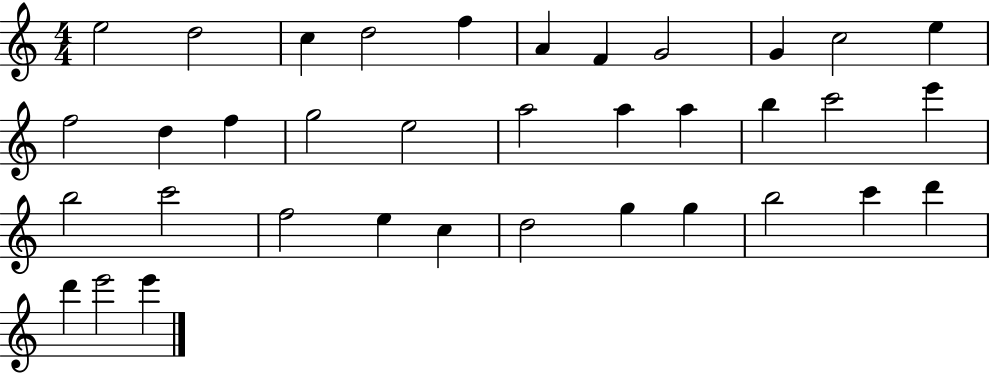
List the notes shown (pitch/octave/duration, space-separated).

E5/h D5/h C5/q D5/h F5/q A4/q F4/q G4/h G4/q C5/h E5/q F5/h D5/q F5/q G5/h E5/h A5/h A5/q A5/q B5/q C6/h E6/q B5/h C6/h F5/h E5/q C5/q D5/h G5/q G5/q B5/h C6/q D6/q D6/q E6/h E6/q